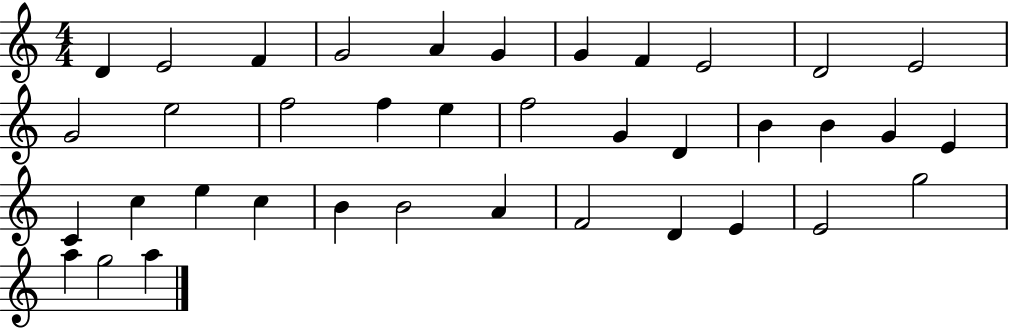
{
  \clef treble
  \numericTimeSignature
  \time 4/4
  \key c \major
  d'4 e'2 f'4 | g'2 a'4 g'4 | g'4 f'4 e'2 | d'2 e'2 | \break g'2 e''2 | f''2 f''4 e''4 | f''2 g'4 d'4 | b'4 b'4 g'4 e'4 | \break c'4 c''4 e''4 c''4 | b'4 b'2 a'4 | f'2 d'4 e'4 | e'2 g''2 | \break a''4 g''2 a''4 | \bar "|."
}